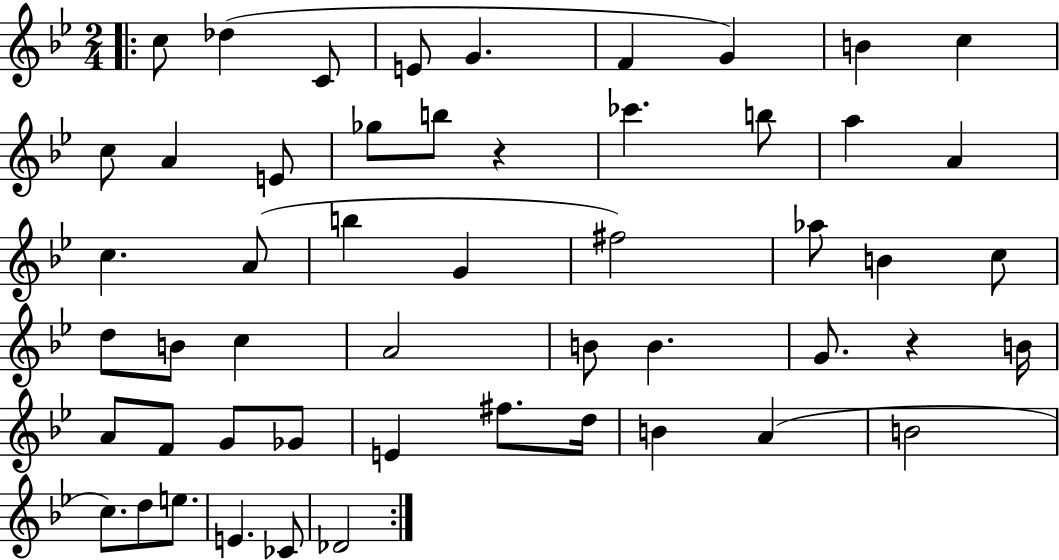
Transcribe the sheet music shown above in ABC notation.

X:1
T:
M:2/4
L:1/8
K:Bb
|: c (_d2 C | =E G3 | F2 G2) | =B2 c2 |
c A2 =E | _g =b z2 | _c'3 =b | a2 A2 |
c3 (A | =b2 G2 | ^f4) | _a =B2 c |
d =B c2 | A4 | =B =B3 | G3/2 z2 =B/2 |
A F G _G | =E2 ^f3/2 d/2 | =B2 (A2 | =B4 |
c3/2) d =e3/2 | =E3 _C | _D4 :|